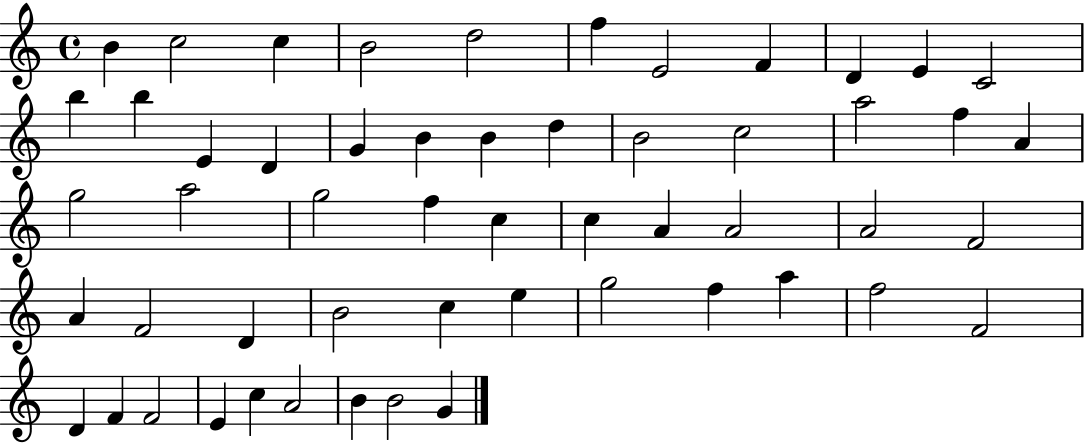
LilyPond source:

{
  \clef treble
  \time 4/4
  \defaultTimeSignature
  \key c \major
  b'4 c''2 c''4 | b'2 d''2 | f''4 e'2 f'4 | d'4 e'4 c'2 | \break b''4 b''4 e'4 d'4 | g'4 b'4 b'4 d''4 | b'2 c''2 | a''2 f''4 a'4 | \break g''2 a''2 | g''2 f''4 c''4 | c''4 a'4 a'2 | a'2 f'2 | \break a'4 f'2 d'4 | b'2 c''4 e''4 | g''2 f''4 a''4 | f''2 f'2 | \break d'4 f'4 f'2 | e'4 c''4 a'2 | b'4 b'2 g'4 | \bar "|."
}